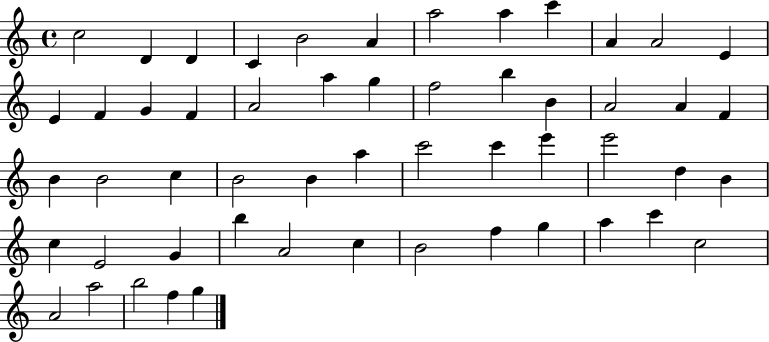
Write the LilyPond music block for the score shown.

{
  \clef treble
  \time 4/4
  \defaultTimeSignature
  \key c \major
  c''2 d'4 d'4 | c'4 b'2 a'4 | a''2 a''4 c'''4 | a'4 a'2 e'4 | \break e'4 f'4 g'4 f'4 | a'2 a''4 g''4 | f''2 b''4 b'4 | a'2 a'4 f'4 | \break b'4 b'2 c''4 | b'2 b'4 a''4 | c'''2 c'''4 e'''4 | e'''2 d''4 b'4 | \break c''4 e'2 g'4 | b''4 a'2 c''4 | b'2 f''4 g''4 | a''4 c'''4 c''2 | \break a'2 a''2 | b''2 f''4 g''4 | \bar "|."
}